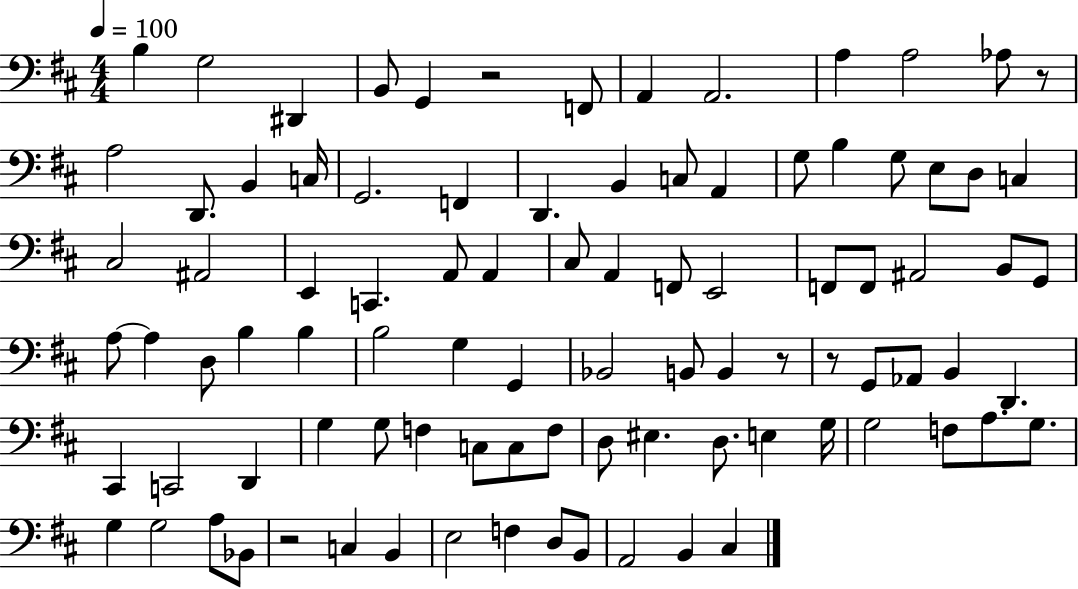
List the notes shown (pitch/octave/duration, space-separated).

B3/q G3/h D#2/q B2/e G2/q R/h F2/e A2/q A2/h. A3/q A3/h Ab3/e R/e A3/h D2/e. B2/q C3/s G2/h. F2/q D2/q. B2/q C3/e A2/q G3/e B3/q G3/e E3/e D3/e C3/q C#3/h A#2/h E2/q C2/q. A2/e A2/q C#3/e A2/q F2/e E2/h F2/e F2/e A#2/h B2/e G2/e A3/e A3/q D3/e B3/q B3/q B3/h G3/q G2/q Bb2/h B2/e B2/q R/e R/e G2/e Ab2/e B2/q D2/q. C#2/q C2/h D2/q G3/q G3/e F3/q C3/e C3/e F3/e D3/e E#3/q. D3/e. E3/q G3/s G3/h F3/e A3/e. G3/e. G3/q G3/h A3/e Bb2/e R/h C3/q B2/q E3/h F3/q D3/e B2/e A2/h B2/q C#3/q